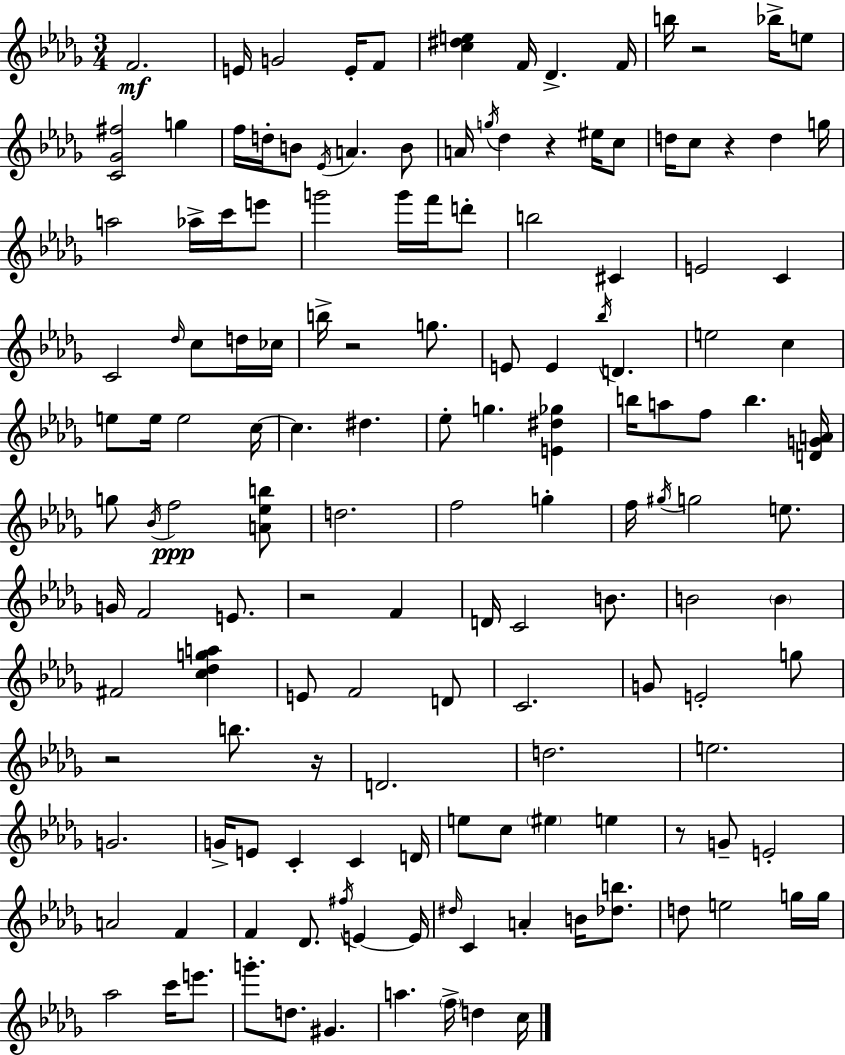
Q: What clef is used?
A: treble